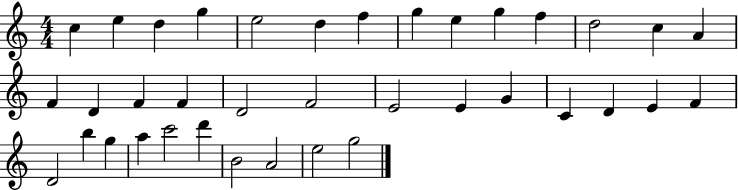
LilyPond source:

{
  \clef treble
  \numericTimeSignature
  \time 4/4
  \key c \major
  c''4 e''4 d''4 g''4 | e''2 d''4 f''4 | g''4 e''4 g''4 f''4 | d''2 c''4 a'4 | \break f'4 d'4 f'4 f'4 | d'2 f'2 | e'2 e'4 g'4 | c'4 d'4 e'4 f'4 | \break d'2 b''4 g''4 | a''4 c'''2 d'''4 | b'2 a'2 | e''2 g''2 | \break \bar "|."
}